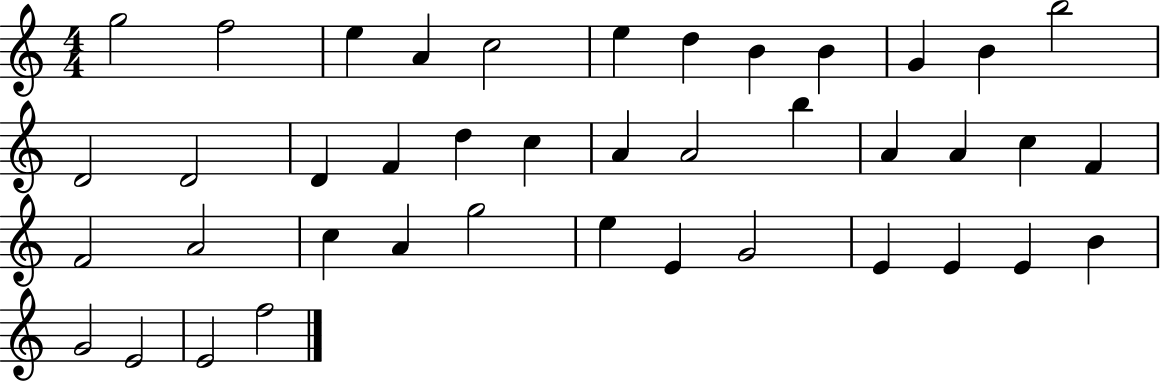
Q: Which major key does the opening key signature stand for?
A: C major